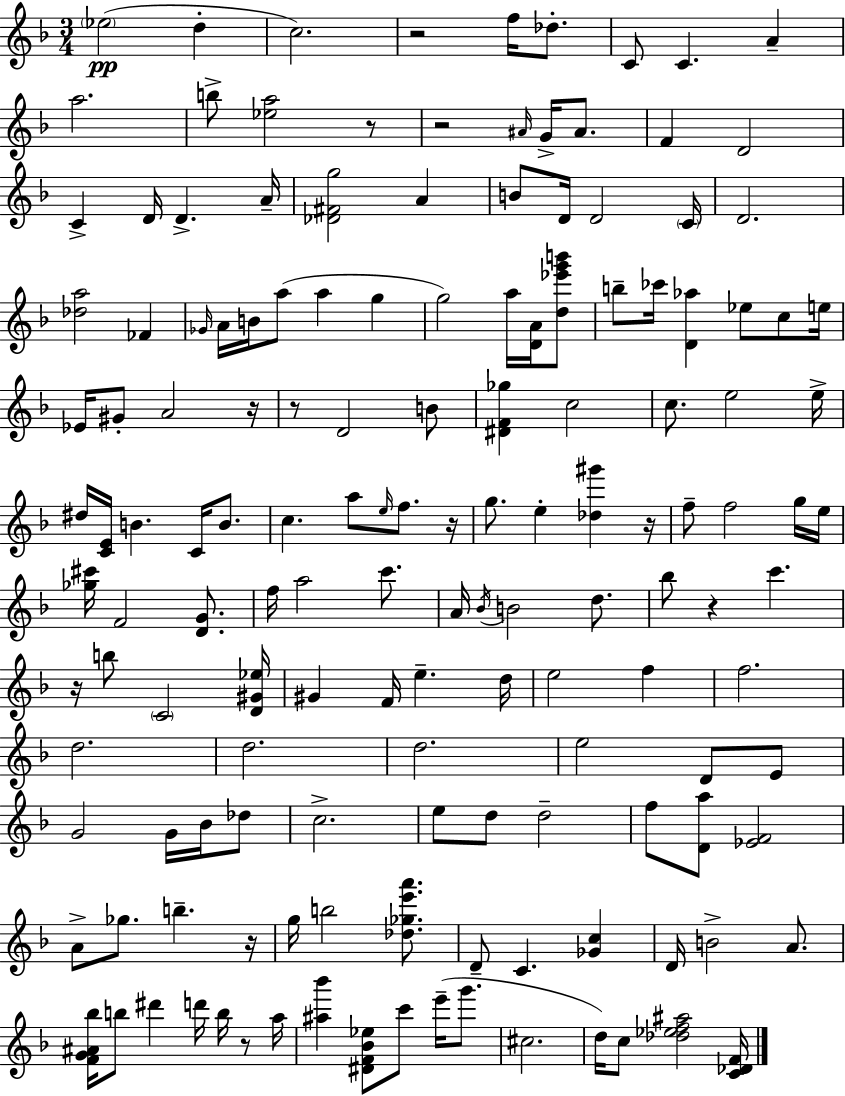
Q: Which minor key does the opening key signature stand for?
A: D minor